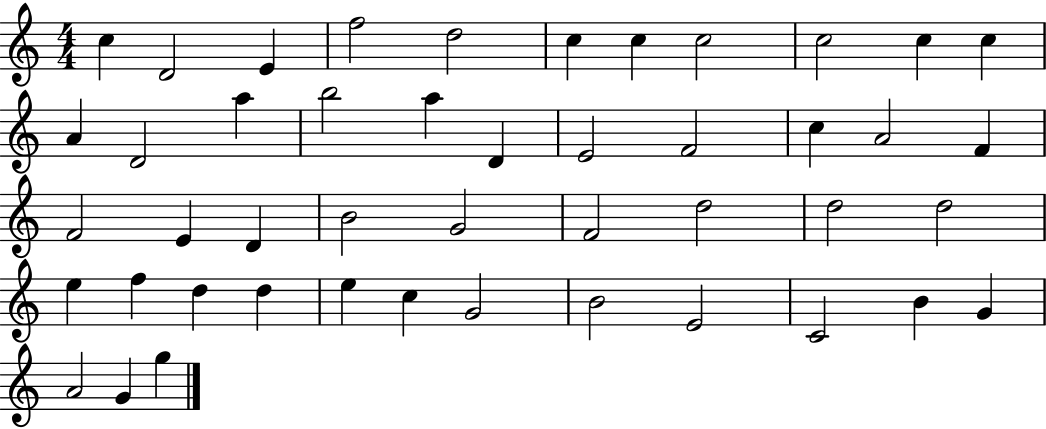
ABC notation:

X:1
T:
M:4/4
L:1/8
K:C
c2 D4 E2 | f4 d4 | c2 c2 c4 | c4 c2 c2 |
A2 D4 a2 | b4 a2 D2 | E4 F4 | c2 A4 F2 |
F4 E2 D2 | B4 G4 | F4 d4 | d4 d4 |
e2 f2 d2 d2 | e2 c2 G4 | B4 E4 | C4 B2 G2 |
A4 G2 g2 |]